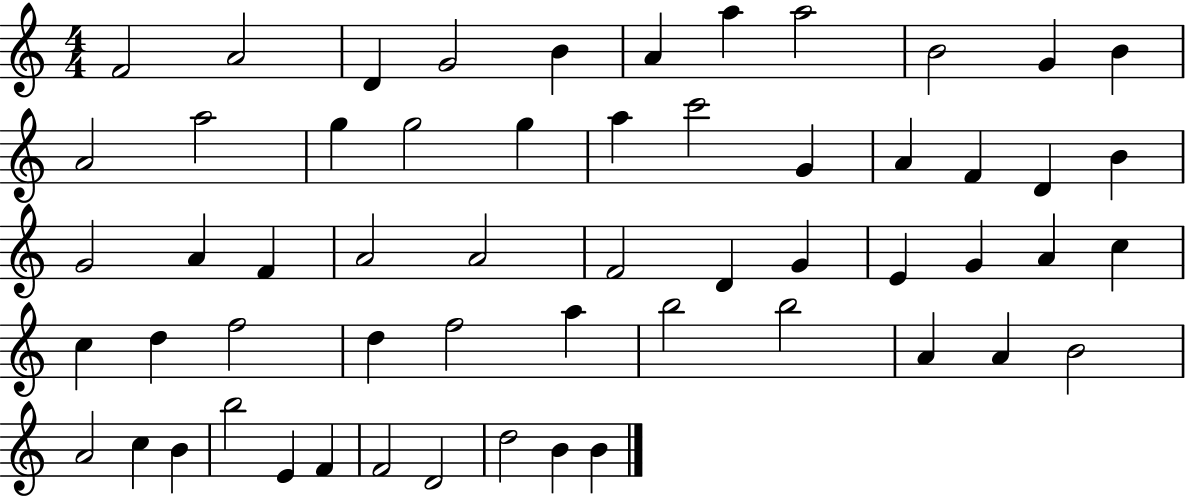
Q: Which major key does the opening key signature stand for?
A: C major